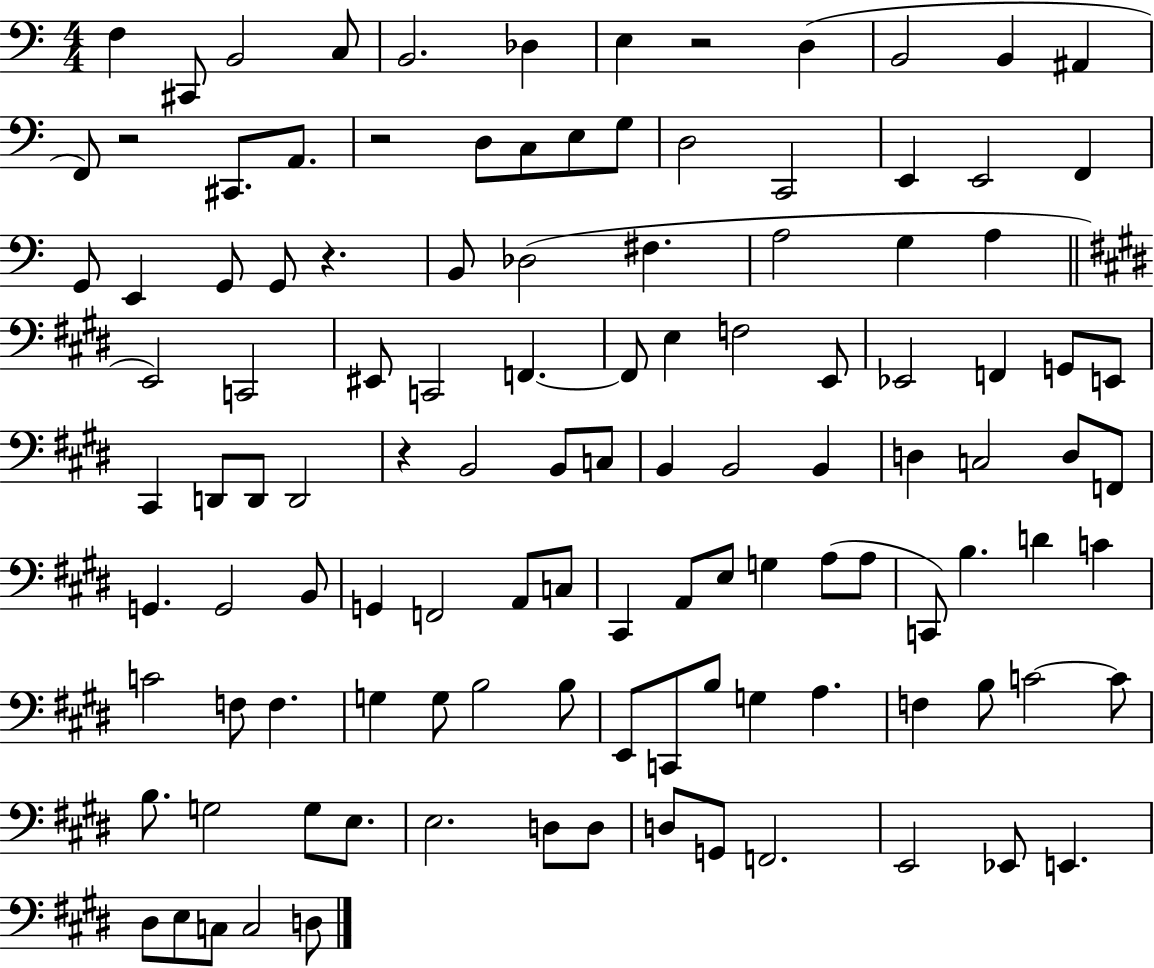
F3/q C#2/e B2/h C3/e B2/h. Db3/q E3/q R/h D3/q B2/h B2/q A#2/q F2/e R/h C#2/e. A2/e. R/h D3/e C3/e E3/e G3/e D3/h C2/h E2/q E2/h F2/q G2/e E2/q G2/e G2/e R/q. B2/e Db3/h F#3/q. A3/h G3/q A3/q E2/h C2/h E#2/e C2/h F2/q. F2/e E3/q F3/h E2/e Eb2/h F2/q G2/e E2/e C#2/q D2/e D2/e D2/h R/q B2/h B2/e C3/e B2/q B2/h B2/q D3/q C3/h D3/e F2/e G2/q. G2/h B2/e G2/q F2/h A2/e C3/e C#2/q A2/e E3/e G3/q A3/e A3/e C2/e B3/q. D4/q C4/q C4/h F3/e F3/q. G3/q G3/e B3/h B3/e E2/e C2/e B3/e G3/q A3/q. F3/q B3/e C4/h C4/e B3/e. G3/h G3/e E3/e. E3/h. D3/e D3/e D3/e G2/e F2/h. E2/h Eb2/e E2/q. D#3/e E3/e C3/e C3/h D3/e